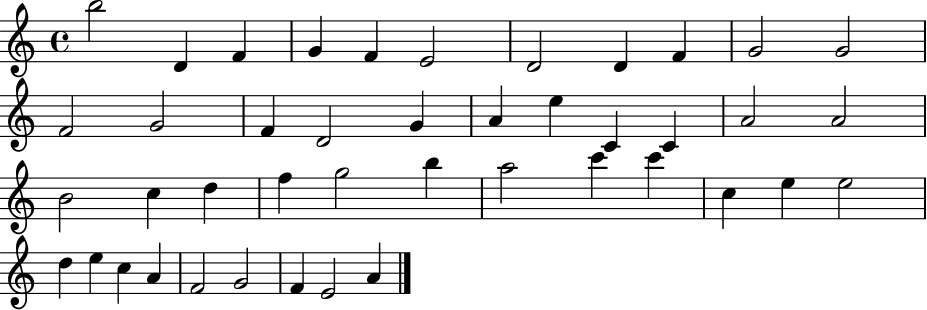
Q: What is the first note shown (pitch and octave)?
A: B5